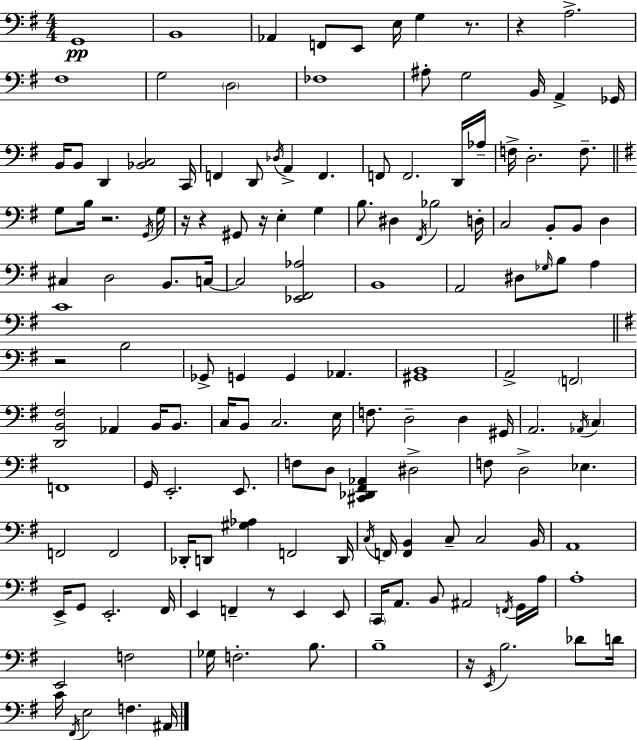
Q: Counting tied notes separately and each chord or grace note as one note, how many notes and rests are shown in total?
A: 151